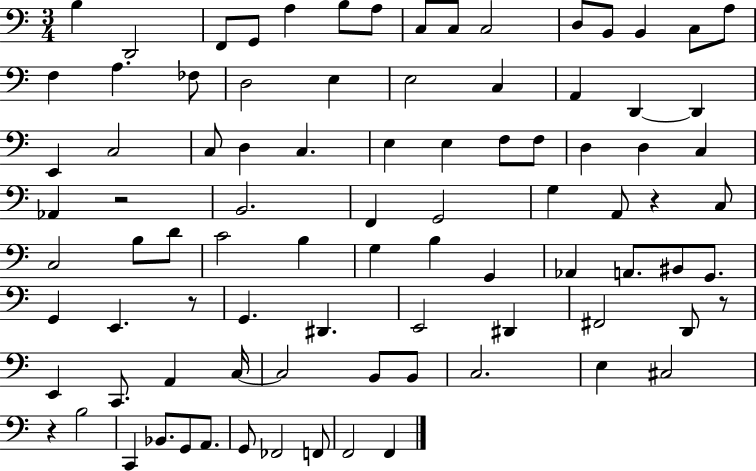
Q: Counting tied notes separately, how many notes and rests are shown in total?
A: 89